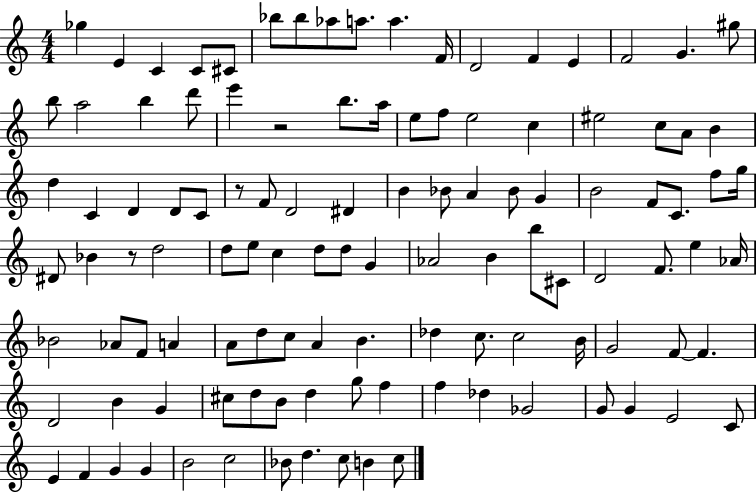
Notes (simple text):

Gb5/q E4/q C4/q C4/e C#4/e Bb5/e Bb5/e Ab5/e A5/e. A5/q. F4/s D4/h F4/q E4/q F4/h G4/q. G#5/e B5/e A5/h B5/q D6/e E6/q R/h B5/e. A5/s E5/e F5/e E5/h C5/q E#5/h C5/e A4/e B4/q D5/q C4/q D4/q D4/e C4/e R/e F4/e D4/h D#4/q B4/q Bb4/e A4/q Bb4/e G4/q B4/h F4/e C4/e. F5/e G5/s D#4/e Bb4/q R/e D5/h D5/e E5/e C5/q D5/e D5/e G4/q Ab4/h B4/q B5/e C#4/e D4/h F4/e. E5/q Ab4/s Bb4/h Ab4/e F4/e A4/q A4/e D5/e C5/e A4/q B4/q. Db5/q C5/e. C5/h B4/s G4/h F4/e F4/q. D4/h B4/q G4/q C#5/e D5/e B4/e D5/q G5/e F5/q F5/q Db5/q Gb4/h G4/e G4/q E4/h C4/e E4/q F4/q G4/q G4/q B4/h C5/h Bb4/e D5/q. C5/e B4/q C5/e